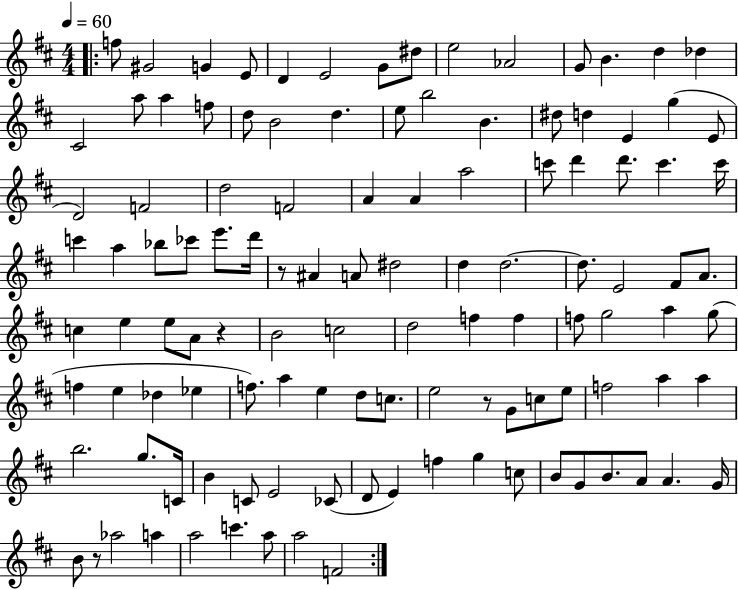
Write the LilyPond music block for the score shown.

{
  \clef treble
  \numericTimeSignature
  \time 4/4
  \key d \major
  \tempo 4 = 60
  \repeat volta 2 { \bar ".|:" f''8 gis'2 g'4 e'8 | d'4 e'2 g'8 dis''8 | e''2 aes'2 | g'8 b'4. d''4 des''4 | \break cis'2 a''8 a''4 f''8 | d''8 b'2 d''4. | e''8 b''2 b'4. | dis''8 d''4 e'4 g''4( e'8 | \break d'2) f'2 | d''2 f'2 | a'4 a'4 a''2 | c'''8 d'''4 d'''8. c'''4. c'''16 | \break c'''4 a''4 bes''8 ces'''8 e'''8. d'''16 | r8 ais'4 a'8 dis''2 | d''4 d''2.~ | d''8. e'2 fis'8 a'8. | \break c''4 e''4 e''8 a'8 r4 | b'2 c''2 | d''2 f''4 f''4 | f''8 g''2 a''4 g''8( | \break f''4 e''4 des''4 ees''4 | f''8.) a''4 e''4 d''8 c''8. | e''2 r8 g'8 c''8 e''8 | f''2 a''4 a''4 | \break b''2. g''8. c'16 | b'4 c'8 e'2 ces'8( | d'8 e'4) f''4 g''4 c''8 | b'8 g'8 b'8. a'8 a'4. g'16 | \break b'8 r8 aes''2 a''4 | a''2 c'''4. a''8 | a''2 f'2 | }
}